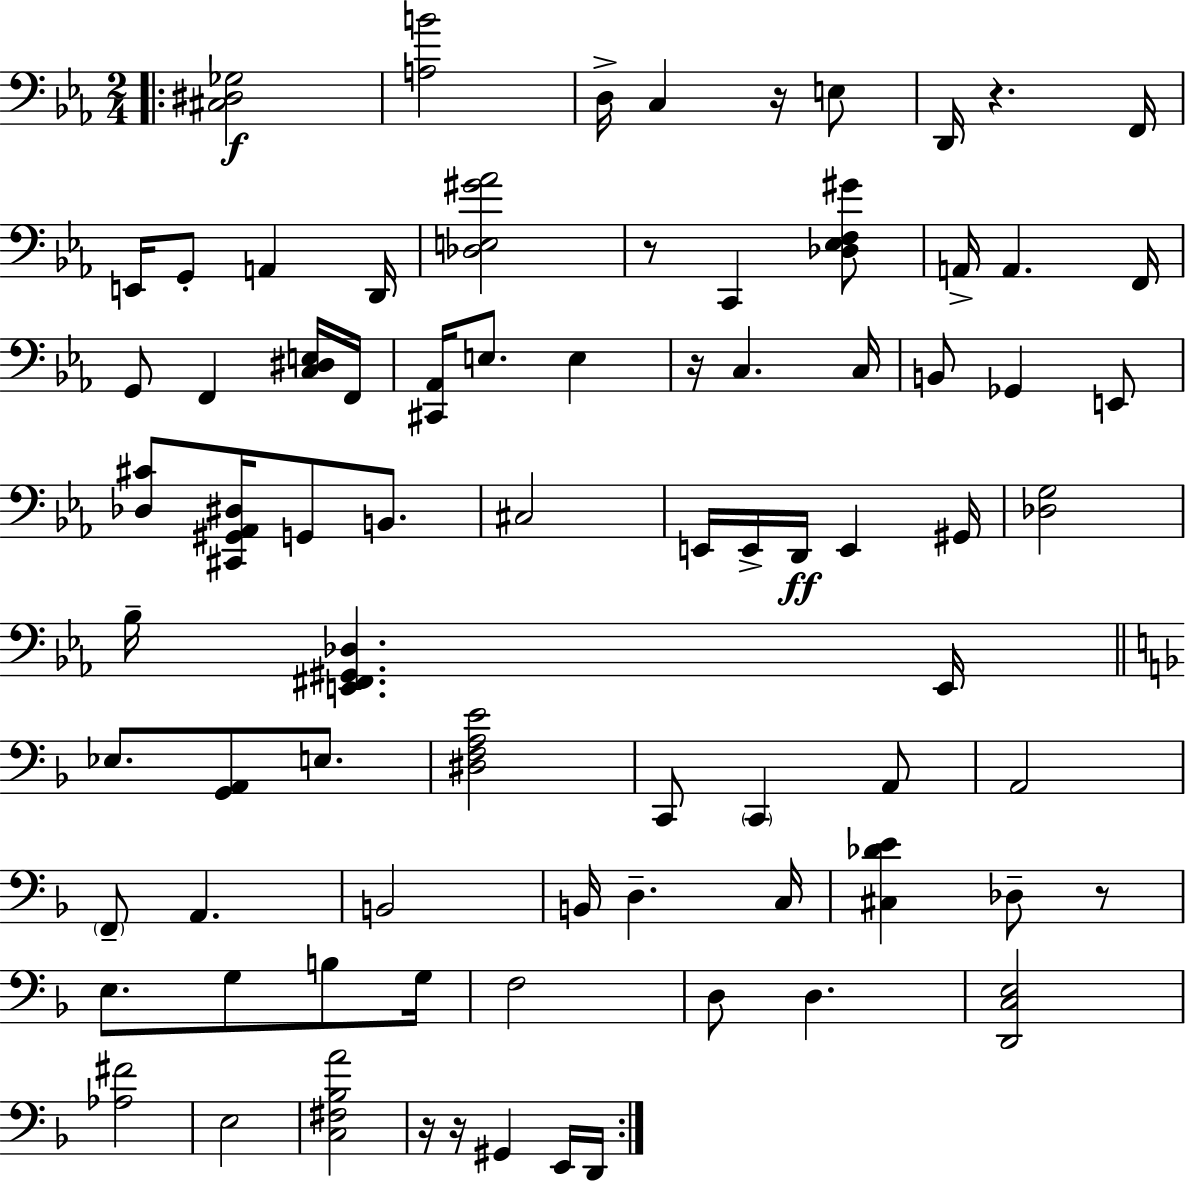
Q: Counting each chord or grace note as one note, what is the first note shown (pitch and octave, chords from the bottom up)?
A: [C#3,D#3,Gb3]